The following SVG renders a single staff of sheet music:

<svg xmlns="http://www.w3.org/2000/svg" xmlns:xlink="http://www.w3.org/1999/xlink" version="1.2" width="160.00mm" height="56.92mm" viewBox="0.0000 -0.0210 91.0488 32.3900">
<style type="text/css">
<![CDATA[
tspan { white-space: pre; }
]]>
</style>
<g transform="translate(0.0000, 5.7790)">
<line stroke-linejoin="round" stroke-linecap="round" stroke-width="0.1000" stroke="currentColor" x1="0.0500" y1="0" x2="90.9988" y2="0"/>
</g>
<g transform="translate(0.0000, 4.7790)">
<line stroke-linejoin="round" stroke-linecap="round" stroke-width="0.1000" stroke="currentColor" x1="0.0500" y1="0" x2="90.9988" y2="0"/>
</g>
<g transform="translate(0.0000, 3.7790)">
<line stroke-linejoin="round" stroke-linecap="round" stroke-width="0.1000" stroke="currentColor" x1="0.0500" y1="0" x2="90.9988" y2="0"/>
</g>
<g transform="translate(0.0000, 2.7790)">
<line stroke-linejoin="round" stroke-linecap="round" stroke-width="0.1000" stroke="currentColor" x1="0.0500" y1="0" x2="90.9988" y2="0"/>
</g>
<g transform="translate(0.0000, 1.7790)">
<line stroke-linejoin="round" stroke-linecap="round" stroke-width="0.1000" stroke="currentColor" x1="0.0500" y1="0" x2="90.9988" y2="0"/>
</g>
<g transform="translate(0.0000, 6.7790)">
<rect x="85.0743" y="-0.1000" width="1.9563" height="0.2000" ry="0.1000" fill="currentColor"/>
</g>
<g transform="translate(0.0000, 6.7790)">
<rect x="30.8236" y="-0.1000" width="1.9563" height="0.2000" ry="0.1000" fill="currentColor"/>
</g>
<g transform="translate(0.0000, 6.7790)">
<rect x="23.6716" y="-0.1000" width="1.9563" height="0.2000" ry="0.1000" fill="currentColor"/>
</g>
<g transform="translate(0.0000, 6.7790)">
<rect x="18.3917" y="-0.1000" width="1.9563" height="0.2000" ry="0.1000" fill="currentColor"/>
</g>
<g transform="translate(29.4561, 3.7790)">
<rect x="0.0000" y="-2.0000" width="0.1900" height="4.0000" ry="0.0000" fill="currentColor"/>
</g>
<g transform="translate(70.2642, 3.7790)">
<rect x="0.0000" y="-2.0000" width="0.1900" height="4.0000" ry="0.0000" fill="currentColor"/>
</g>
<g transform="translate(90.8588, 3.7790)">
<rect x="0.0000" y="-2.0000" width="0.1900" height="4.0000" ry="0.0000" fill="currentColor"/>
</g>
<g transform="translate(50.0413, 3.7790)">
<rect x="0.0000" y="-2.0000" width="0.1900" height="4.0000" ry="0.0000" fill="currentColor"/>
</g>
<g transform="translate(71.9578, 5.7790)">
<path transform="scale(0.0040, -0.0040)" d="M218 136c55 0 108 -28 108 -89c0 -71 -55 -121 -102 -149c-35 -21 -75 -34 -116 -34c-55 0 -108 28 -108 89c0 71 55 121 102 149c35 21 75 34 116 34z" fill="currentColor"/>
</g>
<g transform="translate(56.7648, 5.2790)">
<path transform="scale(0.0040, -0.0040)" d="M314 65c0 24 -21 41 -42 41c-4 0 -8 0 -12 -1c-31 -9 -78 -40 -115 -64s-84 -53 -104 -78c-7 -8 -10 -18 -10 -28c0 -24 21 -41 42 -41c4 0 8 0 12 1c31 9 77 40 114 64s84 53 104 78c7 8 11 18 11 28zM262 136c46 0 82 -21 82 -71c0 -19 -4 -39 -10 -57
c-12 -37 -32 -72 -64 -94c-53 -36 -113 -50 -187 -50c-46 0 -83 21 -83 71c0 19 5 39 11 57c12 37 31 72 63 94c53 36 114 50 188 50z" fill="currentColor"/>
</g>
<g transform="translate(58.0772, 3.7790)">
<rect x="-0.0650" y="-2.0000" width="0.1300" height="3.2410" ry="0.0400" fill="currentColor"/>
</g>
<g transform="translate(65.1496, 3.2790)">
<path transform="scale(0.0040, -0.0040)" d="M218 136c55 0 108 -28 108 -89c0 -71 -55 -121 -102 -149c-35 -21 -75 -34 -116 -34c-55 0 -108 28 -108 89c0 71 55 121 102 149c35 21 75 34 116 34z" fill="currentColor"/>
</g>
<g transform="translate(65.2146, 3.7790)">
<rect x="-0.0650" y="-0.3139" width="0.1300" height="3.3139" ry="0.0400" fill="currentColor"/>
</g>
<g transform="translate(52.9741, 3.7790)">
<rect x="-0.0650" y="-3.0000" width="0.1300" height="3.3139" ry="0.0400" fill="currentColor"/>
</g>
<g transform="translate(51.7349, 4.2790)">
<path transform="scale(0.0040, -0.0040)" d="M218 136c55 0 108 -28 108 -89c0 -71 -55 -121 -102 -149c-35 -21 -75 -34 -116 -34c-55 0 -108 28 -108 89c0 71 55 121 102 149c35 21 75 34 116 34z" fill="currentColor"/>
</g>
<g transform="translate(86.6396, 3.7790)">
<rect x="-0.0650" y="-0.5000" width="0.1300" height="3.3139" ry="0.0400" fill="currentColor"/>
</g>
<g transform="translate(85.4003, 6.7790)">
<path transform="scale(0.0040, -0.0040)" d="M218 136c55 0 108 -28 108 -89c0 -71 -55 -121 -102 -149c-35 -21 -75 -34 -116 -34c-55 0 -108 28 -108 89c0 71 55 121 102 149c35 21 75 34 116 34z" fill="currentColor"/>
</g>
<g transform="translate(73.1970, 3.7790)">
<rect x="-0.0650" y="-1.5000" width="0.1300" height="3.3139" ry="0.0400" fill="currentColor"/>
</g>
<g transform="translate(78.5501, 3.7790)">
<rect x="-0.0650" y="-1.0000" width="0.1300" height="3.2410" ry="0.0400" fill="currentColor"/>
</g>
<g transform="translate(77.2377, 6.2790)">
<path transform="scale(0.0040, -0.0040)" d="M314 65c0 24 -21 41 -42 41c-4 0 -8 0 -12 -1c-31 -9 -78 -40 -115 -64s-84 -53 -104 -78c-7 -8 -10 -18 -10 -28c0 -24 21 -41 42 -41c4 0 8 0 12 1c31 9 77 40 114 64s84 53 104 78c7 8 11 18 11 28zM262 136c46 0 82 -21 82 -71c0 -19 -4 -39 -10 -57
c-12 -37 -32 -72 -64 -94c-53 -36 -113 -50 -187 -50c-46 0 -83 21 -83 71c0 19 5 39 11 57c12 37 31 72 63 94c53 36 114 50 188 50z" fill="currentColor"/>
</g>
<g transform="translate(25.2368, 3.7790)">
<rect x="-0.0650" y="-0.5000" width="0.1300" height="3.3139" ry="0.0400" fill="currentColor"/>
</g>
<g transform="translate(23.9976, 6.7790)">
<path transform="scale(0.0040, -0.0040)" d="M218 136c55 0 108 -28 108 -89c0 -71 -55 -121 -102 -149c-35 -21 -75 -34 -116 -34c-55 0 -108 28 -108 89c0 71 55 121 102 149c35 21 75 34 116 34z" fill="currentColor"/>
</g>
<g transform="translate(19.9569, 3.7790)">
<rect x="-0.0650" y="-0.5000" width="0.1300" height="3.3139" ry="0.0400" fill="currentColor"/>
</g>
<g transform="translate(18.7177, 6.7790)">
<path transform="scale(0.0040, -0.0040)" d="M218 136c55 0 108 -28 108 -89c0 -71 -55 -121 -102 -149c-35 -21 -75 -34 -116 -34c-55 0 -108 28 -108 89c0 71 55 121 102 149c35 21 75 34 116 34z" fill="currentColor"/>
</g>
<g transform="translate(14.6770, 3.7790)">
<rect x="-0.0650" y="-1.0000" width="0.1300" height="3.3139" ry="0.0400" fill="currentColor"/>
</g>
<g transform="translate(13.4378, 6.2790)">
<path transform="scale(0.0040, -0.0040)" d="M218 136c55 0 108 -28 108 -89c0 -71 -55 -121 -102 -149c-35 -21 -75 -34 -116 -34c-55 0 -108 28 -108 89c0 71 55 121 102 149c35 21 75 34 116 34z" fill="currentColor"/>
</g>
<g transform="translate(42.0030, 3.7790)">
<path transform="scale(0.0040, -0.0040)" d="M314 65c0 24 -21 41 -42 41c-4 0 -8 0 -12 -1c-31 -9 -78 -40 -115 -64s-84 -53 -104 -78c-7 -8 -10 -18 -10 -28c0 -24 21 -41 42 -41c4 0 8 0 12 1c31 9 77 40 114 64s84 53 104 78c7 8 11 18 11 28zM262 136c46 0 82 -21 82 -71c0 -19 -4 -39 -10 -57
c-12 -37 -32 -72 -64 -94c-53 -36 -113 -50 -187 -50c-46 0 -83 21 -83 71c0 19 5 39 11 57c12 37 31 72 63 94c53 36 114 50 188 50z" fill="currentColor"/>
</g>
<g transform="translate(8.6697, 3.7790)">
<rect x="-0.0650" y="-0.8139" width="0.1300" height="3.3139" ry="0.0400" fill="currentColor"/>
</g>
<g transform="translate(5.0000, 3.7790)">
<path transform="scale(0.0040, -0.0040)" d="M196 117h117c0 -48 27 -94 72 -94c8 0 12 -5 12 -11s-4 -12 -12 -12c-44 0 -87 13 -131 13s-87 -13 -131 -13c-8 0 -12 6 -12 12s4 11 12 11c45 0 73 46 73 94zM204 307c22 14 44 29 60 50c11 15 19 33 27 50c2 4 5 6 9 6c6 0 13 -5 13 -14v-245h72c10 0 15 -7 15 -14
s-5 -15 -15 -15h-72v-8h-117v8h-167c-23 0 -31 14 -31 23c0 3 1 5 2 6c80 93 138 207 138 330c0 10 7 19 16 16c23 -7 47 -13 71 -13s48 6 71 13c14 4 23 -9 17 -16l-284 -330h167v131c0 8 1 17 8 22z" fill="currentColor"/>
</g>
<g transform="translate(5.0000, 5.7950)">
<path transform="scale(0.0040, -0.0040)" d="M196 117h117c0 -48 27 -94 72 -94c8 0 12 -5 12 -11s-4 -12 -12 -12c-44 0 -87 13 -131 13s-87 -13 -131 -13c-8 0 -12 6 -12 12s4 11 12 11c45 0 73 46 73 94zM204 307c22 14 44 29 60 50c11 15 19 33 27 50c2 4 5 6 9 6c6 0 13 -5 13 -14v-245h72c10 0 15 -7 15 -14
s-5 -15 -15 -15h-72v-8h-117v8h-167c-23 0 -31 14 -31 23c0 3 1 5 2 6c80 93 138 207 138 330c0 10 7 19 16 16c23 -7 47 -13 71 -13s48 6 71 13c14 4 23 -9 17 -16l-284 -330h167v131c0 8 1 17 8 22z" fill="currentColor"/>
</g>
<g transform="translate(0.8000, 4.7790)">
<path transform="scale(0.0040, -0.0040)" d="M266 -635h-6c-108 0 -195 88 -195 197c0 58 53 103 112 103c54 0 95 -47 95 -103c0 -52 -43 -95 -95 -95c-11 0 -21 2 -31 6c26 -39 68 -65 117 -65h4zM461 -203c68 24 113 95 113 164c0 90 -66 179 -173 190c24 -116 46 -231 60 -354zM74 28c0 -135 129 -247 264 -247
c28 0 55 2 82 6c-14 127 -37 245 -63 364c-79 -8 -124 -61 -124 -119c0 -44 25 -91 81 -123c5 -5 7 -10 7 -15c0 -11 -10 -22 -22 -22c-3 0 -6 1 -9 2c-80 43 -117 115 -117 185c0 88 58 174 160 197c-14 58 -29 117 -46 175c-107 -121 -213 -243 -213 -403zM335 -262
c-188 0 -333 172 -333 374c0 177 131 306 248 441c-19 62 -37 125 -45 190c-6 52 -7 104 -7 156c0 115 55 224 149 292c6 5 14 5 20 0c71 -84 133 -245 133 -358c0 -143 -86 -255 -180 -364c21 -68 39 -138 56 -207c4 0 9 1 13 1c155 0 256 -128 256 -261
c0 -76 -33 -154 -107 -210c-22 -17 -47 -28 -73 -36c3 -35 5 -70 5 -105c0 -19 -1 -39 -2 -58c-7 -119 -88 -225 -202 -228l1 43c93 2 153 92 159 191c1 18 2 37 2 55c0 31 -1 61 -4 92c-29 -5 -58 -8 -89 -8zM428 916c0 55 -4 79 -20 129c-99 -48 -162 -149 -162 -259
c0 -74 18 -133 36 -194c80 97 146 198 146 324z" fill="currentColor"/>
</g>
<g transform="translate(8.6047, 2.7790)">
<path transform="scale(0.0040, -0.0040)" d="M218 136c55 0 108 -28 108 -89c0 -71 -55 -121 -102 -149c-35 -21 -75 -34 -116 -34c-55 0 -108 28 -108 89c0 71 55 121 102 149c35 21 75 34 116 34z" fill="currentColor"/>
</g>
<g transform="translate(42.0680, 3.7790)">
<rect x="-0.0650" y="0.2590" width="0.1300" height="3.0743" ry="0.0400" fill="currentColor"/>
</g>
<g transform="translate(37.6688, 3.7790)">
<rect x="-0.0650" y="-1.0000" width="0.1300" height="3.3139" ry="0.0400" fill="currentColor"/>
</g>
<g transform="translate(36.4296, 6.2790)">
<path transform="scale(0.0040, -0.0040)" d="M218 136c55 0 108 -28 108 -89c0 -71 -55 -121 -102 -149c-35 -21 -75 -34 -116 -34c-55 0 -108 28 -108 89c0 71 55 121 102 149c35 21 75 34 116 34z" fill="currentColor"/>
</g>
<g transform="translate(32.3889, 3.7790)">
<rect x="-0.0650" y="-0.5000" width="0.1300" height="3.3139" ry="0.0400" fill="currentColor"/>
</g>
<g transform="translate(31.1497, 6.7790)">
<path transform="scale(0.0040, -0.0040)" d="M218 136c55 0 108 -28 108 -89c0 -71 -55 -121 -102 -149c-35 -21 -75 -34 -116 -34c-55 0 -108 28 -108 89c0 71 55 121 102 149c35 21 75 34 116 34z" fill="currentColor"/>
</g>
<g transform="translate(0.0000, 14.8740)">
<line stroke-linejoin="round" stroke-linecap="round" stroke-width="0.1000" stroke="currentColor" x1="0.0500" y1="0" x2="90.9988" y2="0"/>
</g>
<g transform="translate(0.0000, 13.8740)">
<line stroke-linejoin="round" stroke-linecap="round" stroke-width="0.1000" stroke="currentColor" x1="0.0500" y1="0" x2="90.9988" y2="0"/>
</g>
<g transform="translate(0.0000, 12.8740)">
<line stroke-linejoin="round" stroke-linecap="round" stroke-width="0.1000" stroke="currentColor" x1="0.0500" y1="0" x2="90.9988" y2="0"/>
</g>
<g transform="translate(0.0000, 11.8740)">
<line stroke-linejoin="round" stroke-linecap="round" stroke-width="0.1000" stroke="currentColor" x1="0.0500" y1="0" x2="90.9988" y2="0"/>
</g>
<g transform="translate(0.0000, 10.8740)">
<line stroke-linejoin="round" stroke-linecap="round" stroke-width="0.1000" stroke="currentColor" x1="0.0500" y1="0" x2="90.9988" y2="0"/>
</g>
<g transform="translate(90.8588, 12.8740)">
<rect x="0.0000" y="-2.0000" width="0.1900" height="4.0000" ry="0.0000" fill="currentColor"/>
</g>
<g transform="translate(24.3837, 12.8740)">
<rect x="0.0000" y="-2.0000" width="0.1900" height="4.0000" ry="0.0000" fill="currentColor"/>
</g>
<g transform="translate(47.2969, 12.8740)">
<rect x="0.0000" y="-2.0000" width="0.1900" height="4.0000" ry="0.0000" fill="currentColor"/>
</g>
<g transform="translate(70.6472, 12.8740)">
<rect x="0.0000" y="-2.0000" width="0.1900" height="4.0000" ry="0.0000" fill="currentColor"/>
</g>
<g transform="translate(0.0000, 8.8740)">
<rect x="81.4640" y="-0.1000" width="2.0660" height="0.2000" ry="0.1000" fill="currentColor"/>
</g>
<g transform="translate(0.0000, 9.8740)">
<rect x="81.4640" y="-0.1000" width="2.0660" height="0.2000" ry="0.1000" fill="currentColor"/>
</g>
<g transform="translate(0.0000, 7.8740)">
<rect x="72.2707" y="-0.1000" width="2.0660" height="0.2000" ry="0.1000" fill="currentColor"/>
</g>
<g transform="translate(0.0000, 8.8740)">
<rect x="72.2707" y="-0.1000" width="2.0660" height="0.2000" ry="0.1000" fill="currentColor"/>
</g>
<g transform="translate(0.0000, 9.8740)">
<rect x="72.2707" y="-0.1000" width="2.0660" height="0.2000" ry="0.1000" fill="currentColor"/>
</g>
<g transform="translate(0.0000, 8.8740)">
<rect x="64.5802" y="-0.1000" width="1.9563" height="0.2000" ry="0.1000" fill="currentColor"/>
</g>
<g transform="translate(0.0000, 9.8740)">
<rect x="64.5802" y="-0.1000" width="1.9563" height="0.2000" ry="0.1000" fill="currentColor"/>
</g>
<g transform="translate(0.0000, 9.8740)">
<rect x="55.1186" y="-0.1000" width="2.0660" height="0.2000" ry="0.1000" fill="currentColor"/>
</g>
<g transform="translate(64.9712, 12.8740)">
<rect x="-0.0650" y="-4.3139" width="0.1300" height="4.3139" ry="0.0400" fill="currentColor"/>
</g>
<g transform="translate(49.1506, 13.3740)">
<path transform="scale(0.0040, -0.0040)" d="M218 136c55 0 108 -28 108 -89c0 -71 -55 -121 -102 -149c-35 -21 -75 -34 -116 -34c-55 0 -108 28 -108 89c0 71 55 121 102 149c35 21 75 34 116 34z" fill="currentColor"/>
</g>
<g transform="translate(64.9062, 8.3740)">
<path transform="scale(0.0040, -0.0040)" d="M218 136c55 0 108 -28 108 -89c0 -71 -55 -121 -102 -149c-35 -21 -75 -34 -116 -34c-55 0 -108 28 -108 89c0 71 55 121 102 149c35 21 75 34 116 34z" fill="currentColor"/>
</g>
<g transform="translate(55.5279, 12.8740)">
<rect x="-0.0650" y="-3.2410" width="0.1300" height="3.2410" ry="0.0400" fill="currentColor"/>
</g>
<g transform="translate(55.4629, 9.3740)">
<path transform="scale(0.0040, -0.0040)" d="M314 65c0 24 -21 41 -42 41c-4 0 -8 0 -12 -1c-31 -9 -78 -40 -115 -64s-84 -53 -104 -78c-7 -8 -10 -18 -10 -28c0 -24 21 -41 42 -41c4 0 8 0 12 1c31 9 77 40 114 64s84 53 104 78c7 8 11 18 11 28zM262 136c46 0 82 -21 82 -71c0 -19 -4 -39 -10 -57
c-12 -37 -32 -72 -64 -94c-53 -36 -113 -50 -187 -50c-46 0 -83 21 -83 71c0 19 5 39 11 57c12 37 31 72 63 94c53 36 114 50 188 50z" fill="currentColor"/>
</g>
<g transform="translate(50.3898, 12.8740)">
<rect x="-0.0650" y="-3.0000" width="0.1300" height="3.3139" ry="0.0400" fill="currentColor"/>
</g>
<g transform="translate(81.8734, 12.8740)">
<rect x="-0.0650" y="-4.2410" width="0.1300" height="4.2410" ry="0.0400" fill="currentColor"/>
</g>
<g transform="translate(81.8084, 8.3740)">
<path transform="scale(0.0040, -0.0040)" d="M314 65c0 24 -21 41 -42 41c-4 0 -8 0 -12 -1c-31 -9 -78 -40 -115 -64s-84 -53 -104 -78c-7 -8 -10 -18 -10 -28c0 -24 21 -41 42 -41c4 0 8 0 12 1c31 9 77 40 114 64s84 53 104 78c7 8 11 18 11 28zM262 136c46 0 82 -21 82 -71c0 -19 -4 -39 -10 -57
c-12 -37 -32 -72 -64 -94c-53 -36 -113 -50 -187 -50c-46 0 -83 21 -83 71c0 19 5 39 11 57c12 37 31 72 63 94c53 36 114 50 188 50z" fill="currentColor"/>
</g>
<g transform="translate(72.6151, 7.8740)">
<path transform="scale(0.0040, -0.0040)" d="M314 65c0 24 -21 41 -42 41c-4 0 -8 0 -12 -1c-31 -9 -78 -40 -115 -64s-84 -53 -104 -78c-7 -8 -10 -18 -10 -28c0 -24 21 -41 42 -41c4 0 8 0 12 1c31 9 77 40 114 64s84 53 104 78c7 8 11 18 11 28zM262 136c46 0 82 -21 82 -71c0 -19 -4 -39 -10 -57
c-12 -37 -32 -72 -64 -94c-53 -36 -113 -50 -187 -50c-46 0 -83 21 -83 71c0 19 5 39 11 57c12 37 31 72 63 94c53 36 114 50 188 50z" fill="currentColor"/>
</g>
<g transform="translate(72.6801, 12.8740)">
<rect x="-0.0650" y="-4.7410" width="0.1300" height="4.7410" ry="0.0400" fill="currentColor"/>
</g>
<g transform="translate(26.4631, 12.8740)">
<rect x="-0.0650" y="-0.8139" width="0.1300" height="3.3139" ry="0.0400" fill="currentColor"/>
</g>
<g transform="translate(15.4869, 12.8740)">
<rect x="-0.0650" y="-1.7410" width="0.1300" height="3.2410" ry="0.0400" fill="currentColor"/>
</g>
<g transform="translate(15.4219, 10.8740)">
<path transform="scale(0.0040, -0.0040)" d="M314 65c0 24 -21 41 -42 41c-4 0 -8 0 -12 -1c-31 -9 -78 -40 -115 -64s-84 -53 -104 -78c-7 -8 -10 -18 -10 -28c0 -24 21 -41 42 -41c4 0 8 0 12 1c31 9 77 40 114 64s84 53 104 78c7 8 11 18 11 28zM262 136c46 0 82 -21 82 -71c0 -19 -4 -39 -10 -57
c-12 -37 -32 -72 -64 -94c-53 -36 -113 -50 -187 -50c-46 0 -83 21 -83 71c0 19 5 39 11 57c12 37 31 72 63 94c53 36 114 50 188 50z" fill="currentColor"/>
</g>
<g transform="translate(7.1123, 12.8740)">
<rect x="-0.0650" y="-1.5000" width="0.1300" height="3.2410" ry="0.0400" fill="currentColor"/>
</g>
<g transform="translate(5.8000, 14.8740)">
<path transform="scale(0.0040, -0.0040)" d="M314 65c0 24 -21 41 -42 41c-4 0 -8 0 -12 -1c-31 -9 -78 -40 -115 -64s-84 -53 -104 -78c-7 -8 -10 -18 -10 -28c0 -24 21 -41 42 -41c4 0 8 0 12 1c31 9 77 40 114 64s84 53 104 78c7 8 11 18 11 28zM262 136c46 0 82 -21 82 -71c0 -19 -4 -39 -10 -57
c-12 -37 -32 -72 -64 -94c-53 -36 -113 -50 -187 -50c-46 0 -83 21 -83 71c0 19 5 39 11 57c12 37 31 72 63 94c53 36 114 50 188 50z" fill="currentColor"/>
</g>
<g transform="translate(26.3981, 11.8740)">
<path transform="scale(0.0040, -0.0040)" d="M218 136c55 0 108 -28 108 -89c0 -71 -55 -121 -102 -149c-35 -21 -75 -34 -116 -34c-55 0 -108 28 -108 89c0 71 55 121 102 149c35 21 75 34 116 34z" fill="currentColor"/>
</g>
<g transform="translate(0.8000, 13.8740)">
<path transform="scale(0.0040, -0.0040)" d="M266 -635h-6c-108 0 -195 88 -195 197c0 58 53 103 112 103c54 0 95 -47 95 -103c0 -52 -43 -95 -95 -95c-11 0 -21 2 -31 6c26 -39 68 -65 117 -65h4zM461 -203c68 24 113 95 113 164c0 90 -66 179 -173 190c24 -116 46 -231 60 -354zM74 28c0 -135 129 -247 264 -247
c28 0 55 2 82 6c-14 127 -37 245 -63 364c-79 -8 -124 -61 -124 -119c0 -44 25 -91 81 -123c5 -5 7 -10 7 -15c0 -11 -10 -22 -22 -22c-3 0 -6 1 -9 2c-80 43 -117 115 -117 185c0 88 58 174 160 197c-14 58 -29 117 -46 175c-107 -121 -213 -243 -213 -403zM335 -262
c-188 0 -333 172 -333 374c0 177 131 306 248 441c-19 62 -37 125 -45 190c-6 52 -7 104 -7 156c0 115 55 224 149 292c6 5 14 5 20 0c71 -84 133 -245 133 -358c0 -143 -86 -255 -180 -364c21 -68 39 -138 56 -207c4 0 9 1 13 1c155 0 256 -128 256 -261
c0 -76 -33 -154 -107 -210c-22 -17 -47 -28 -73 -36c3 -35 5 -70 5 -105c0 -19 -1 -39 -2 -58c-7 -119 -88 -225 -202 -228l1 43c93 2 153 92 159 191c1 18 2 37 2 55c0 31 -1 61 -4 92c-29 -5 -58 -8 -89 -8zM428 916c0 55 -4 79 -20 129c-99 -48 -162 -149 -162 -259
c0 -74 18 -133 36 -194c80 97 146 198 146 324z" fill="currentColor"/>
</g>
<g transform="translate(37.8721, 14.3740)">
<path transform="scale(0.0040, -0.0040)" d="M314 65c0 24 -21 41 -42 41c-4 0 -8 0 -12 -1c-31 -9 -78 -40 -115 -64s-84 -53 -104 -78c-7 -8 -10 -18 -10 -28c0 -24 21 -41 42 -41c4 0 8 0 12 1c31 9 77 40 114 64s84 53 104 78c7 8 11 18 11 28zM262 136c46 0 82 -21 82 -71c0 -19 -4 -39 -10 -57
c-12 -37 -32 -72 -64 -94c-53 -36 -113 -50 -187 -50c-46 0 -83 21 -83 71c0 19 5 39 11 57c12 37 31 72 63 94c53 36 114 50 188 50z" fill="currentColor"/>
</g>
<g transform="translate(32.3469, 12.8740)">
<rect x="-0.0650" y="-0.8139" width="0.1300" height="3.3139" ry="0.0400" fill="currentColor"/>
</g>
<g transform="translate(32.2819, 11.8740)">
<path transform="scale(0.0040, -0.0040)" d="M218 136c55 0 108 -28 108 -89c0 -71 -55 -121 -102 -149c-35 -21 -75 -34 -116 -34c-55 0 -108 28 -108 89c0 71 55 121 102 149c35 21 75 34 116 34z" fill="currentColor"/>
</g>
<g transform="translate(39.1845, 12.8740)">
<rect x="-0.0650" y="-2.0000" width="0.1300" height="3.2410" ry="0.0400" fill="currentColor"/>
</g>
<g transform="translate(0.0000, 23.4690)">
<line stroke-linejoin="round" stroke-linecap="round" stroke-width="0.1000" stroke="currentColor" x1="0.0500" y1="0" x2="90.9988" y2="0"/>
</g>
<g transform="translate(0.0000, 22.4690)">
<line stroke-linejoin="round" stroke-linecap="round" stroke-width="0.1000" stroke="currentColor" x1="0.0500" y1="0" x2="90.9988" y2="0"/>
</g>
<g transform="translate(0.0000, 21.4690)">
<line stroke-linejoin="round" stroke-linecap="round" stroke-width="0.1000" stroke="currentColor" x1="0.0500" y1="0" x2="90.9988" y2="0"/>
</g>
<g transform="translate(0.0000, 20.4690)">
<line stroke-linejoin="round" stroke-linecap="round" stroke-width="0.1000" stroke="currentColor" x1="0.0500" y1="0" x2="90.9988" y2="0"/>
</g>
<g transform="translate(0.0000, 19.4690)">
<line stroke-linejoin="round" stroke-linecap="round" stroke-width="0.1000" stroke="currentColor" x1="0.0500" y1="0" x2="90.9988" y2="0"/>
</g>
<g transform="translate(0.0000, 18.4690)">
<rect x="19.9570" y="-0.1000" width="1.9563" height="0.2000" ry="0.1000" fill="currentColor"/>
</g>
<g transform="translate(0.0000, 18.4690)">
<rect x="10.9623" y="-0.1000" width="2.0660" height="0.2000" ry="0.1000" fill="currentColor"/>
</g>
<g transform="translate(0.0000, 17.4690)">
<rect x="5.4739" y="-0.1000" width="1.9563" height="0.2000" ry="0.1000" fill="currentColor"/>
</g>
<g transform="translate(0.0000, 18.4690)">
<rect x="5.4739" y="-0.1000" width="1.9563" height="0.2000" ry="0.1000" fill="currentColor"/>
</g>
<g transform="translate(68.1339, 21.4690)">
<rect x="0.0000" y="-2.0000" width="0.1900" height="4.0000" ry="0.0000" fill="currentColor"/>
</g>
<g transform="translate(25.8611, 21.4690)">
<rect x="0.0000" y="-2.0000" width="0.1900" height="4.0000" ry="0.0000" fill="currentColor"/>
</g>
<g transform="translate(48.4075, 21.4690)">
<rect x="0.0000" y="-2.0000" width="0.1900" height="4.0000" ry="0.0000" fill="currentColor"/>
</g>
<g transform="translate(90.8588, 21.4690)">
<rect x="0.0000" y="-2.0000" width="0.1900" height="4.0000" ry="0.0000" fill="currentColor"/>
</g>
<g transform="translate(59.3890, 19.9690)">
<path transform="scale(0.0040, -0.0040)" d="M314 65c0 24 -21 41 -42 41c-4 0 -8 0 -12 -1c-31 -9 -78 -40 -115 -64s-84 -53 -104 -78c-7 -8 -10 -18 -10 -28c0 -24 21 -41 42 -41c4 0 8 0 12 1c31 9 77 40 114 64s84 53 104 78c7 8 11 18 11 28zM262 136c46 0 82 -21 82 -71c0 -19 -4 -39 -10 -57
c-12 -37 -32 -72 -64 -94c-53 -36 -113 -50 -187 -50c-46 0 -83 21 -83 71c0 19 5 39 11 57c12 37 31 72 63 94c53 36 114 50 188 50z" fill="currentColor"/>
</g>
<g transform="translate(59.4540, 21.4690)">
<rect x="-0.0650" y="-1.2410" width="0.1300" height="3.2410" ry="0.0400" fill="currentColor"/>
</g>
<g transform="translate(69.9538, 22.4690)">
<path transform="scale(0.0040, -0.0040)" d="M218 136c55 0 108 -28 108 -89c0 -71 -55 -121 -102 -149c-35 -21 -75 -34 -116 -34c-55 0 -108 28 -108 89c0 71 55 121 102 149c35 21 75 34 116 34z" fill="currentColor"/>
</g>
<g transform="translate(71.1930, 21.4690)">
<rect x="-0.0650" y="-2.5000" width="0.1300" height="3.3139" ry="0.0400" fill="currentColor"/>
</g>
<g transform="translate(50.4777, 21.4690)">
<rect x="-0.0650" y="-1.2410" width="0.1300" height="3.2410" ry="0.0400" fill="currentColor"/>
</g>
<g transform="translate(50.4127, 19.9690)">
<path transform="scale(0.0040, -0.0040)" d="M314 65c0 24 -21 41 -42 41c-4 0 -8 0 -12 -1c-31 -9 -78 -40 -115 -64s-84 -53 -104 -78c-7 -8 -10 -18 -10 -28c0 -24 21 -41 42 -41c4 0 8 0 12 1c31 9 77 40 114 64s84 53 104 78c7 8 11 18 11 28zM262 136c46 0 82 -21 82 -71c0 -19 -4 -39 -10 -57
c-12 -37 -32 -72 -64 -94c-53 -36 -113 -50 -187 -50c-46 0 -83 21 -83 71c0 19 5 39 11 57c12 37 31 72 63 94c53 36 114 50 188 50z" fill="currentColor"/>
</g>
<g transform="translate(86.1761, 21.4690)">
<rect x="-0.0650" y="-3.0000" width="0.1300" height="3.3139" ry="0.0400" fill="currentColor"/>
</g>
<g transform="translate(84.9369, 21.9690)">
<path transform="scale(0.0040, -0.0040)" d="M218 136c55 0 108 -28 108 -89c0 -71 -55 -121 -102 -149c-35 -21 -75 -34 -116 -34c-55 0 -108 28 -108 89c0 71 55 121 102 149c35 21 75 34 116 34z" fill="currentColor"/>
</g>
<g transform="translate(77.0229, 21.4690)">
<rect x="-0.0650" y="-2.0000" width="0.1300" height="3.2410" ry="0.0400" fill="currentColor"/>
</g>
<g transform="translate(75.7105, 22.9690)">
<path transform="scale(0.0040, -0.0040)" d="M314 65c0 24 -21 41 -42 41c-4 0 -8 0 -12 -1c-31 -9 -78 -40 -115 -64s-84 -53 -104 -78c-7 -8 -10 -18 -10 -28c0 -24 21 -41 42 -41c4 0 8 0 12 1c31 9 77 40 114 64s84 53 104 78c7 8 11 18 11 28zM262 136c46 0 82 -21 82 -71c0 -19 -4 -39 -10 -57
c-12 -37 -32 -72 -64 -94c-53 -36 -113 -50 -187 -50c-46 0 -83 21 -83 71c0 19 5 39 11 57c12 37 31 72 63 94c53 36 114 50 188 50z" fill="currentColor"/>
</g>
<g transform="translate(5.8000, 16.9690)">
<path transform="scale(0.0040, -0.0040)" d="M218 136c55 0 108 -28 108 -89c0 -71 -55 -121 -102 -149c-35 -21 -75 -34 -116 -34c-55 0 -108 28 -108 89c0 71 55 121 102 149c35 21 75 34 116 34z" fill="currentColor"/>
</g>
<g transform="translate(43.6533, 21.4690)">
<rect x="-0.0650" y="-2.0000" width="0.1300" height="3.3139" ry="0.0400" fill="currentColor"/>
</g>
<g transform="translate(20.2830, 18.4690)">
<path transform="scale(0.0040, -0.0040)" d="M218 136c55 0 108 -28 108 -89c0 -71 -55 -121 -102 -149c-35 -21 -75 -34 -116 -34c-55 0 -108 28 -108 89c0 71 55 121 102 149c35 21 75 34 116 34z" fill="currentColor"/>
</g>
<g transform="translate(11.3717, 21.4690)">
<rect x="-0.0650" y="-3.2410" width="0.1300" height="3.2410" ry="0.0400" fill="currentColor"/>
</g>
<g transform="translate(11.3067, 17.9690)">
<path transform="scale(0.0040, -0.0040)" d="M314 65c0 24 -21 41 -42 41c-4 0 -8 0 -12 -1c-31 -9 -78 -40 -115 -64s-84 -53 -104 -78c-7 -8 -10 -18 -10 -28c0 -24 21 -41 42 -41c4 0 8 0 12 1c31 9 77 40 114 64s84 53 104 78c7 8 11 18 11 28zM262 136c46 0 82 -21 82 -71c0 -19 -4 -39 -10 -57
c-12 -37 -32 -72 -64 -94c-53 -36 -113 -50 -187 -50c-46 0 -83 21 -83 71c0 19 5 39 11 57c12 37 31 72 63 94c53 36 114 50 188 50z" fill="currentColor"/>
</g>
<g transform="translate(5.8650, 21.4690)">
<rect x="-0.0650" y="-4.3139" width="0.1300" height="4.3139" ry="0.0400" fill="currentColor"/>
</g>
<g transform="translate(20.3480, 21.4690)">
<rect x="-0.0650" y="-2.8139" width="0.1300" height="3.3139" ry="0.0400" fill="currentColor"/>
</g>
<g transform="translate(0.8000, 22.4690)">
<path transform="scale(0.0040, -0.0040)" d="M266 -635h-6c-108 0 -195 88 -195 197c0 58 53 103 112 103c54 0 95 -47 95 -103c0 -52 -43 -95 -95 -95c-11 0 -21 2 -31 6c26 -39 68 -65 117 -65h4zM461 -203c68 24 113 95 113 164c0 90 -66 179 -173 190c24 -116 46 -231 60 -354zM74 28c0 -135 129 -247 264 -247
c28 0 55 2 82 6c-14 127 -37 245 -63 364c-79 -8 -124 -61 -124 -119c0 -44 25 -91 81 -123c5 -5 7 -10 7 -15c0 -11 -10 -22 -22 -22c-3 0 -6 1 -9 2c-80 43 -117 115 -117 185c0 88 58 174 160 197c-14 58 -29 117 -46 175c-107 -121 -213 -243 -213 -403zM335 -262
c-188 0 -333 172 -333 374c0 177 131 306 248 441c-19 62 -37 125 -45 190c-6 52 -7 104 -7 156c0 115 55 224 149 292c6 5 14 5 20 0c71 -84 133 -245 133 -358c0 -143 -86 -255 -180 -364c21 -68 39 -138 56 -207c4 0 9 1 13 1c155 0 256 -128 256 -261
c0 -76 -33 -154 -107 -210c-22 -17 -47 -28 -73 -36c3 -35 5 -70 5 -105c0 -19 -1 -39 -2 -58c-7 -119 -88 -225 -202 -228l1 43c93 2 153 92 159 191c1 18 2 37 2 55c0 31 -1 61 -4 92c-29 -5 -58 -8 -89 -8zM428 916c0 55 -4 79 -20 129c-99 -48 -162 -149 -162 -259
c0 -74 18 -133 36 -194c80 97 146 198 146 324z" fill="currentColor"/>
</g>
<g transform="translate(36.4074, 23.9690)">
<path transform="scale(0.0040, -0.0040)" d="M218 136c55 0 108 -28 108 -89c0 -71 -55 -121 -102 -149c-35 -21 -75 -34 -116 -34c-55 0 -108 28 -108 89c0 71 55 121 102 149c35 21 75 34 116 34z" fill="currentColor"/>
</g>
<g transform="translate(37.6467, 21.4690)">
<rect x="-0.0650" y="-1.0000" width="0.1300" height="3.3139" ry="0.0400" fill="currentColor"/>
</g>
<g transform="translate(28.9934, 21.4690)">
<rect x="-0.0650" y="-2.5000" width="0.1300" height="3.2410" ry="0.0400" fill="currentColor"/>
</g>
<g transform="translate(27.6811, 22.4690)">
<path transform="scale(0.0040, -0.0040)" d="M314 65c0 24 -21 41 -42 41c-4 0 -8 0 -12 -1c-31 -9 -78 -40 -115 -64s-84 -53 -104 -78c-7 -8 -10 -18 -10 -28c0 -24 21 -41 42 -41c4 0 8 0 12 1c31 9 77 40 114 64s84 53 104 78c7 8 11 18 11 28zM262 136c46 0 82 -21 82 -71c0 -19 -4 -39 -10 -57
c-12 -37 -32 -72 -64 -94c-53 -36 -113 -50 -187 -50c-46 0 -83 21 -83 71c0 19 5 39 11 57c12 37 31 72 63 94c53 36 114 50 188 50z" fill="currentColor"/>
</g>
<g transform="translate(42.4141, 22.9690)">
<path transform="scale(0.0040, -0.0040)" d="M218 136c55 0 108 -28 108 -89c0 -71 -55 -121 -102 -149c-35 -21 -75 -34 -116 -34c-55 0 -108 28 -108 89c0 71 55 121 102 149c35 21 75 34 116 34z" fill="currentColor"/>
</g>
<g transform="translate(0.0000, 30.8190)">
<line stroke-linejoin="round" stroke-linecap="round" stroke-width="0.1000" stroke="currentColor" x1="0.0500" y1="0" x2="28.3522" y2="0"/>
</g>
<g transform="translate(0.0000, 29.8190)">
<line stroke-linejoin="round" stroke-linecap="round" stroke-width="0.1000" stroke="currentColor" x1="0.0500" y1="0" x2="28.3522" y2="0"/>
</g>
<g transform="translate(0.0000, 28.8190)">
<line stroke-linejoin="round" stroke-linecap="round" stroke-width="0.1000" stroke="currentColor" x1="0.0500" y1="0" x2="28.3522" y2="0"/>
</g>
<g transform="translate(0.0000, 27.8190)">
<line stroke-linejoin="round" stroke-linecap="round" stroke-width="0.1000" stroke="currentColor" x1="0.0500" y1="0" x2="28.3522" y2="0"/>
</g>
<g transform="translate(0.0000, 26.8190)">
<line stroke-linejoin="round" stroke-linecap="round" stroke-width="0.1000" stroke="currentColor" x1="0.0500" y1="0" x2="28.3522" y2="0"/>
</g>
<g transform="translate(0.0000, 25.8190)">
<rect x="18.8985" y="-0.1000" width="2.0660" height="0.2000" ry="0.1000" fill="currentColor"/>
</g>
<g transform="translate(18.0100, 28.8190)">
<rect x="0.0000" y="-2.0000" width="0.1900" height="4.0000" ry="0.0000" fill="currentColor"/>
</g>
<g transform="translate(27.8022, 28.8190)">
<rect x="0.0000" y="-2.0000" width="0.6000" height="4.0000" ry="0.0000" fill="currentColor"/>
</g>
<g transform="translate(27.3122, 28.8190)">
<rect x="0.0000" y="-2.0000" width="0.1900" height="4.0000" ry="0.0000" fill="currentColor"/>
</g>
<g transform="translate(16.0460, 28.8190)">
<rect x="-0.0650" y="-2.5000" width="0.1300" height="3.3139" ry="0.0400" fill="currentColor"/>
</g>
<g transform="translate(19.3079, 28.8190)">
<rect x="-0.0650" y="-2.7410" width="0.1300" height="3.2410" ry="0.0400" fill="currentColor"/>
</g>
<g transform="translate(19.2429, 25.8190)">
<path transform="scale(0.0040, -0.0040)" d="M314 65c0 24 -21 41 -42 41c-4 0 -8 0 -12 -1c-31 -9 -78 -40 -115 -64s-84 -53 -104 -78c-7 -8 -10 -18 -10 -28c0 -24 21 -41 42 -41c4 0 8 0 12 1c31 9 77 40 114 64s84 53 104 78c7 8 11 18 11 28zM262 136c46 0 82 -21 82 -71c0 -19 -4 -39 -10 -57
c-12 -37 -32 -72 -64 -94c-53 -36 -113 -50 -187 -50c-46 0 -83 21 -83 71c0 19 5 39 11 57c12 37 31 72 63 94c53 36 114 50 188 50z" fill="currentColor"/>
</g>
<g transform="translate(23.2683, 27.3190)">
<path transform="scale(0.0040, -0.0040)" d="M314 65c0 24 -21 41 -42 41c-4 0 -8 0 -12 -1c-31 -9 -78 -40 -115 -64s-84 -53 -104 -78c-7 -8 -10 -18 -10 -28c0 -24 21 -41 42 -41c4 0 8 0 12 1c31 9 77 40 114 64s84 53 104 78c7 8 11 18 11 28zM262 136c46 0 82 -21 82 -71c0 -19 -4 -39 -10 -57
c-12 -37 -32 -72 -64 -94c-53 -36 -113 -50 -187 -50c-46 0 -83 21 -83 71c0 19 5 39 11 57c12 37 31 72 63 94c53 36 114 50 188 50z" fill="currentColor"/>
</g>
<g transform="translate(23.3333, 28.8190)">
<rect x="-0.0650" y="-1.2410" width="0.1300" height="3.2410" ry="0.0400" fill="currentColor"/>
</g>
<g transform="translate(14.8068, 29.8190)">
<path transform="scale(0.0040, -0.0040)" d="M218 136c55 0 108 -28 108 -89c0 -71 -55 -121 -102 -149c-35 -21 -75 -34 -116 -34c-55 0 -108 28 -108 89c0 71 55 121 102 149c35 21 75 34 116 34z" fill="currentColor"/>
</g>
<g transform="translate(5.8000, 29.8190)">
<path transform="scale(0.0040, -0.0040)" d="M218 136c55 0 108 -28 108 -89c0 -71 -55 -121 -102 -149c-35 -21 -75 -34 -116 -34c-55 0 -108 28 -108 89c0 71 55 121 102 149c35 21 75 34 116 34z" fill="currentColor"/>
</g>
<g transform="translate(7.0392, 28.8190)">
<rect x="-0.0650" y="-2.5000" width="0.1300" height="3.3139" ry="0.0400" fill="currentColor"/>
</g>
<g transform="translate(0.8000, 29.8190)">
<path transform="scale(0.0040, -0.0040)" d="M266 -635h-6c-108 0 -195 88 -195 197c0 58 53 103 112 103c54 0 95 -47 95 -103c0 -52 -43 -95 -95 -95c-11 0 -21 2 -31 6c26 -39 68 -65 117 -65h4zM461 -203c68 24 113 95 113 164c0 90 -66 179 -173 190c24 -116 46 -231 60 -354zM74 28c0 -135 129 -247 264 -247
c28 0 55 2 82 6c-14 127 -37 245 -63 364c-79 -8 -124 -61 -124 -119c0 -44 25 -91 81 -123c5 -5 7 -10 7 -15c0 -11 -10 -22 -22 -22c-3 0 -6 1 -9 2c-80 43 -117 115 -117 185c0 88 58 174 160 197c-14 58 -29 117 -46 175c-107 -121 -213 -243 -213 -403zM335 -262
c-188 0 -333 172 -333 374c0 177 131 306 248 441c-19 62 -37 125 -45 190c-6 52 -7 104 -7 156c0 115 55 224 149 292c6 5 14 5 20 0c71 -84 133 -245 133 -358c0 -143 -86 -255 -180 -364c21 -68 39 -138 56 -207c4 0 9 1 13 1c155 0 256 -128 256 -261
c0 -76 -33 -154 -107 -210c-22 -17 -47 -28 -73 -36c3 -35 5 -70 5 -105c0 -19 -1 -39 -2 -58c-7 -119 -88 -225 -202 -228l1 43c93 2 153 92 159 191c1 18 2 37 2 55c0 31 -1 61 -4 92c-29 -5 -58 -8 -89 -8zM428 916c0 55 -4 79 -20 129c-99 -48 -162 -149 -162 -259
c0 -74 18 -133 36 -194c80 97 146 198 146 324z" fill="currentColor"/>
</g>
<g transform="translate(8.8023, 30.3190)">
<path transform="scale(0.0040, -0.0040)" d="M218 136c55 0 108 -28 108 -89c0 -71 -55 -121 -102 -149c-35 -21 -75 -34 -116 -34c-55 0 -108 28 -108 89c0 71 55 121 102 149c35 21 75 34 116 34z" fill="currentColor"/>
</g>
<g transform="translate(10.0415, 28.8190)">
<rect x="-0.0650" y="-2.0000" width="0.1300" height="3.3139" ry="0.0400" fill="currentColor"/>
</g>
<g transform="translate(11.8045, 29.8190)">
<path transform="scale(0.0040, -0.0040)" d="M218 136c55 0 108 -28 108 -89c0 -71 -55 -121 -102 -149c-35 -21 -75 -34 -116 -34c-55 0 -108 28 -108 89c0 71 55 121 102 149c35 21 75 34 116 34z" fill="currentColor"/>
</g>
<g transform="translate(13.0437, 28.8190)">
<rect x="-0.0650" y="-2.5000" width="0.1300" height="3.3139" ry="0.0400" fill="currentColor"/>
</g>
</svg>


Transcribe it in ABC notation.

X:1
T:
M:4/4
L:1/8
K:C
d2 D2 C2 C2 | C2 D2 B4 | A2 F4 c2 | E2 D4 C2 |
E4 f4 | d2 d2 F4 | A2 b4 d'2 | e'4 d'4 |
d'2 b4 a2 | G4 D2 F2 | e4 e4 | G2 F4 A2 |
G2 F2 G2 G2 | a4 e4 |]